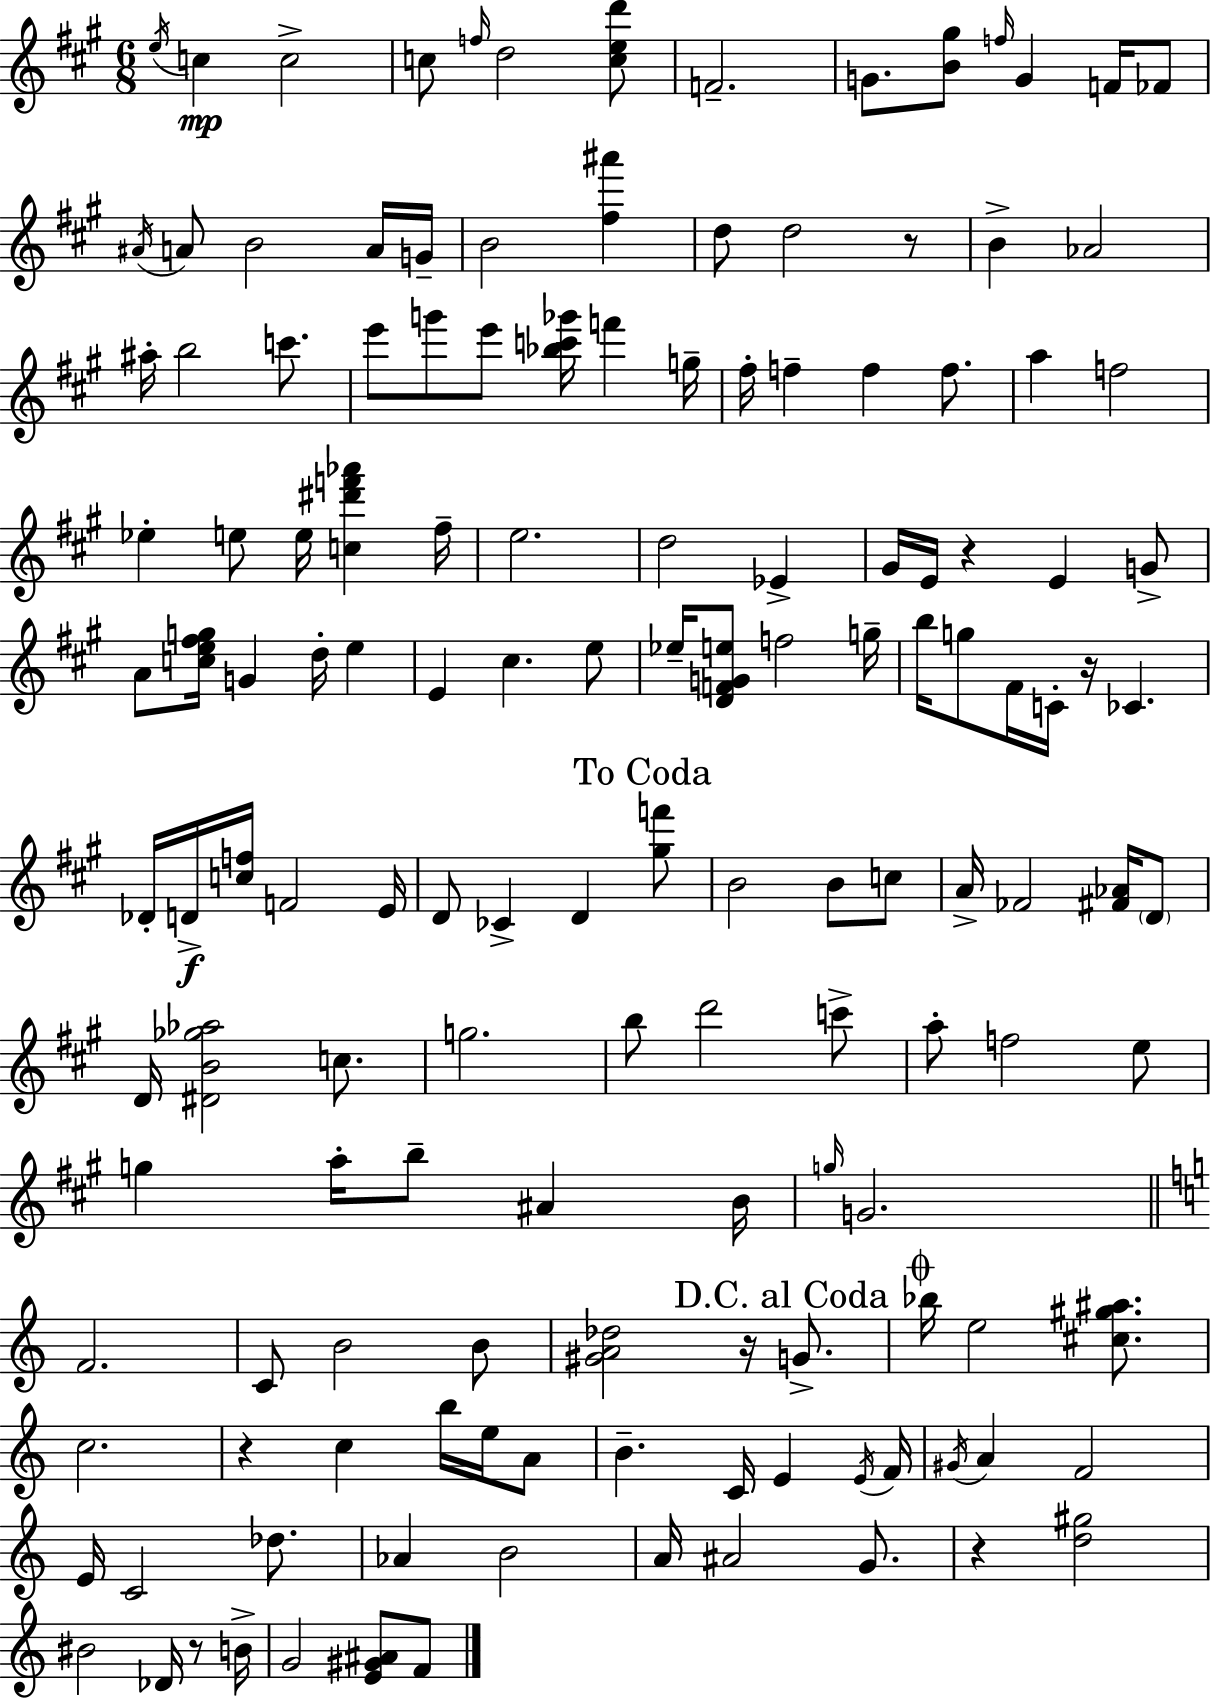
X:1
T:
M:6/8
L:1/8
K:A
{/e/2} !mp!=c2 !accent!=c4 | =c {=f/2} d4 [=ced'] | !tenuto!=F6 | =G3/2 [B^g] {=f/2} =G2 =F/2 _F |
{/^A/2} =A B4 =A/2 !tenuto!=G/2 | B4 [f^a']2 | d d4 z | !accent!B2 _A4 |
.^a/2 b4 =c'3/2 | e' =g' e' [_b=c'_g']/2 =f'2 !tenuto!=g/2 | .f/2 !tenuto!=f2 =f2 =f3/2 | a2 =f4 |
._e2 =e =e/2 [=c^d'=f'_a']2 !tenuto!^f/2 | e6 | d4 !accent!_E2 | G/2 E/2 z2 E2 !accent!=G |
A [=cef=g]/2 =G2 .d/2 e2 | E2 c3 e | !tenuto!_e/2 [D=F=G=e] =f4 !tenuto!=g/2 | b/2 =g F/2 .=C/2 z/2 _C3 |
._D/2 !f!!accent!=D/2 [=c=f]/2 =F4 E/2 | D !accent!_C2 D2 [g=f'] "^To Coda"| B4 B =c | !accent!A/2 _F4 [^F_A]/2 D |
D/2 [^DB_g_a]4 =c3/2 | =g6 | b d'4 !accent!=c' | .a =f4 e |
=g2 .a/2 !tenuto!b ^A2 B/2 | {=g/2} =G6 ||
K:C
F6 | C B4 B | [^GA_d]4 z/2 !accent!=G3/2 "^D.C. al Coda"| !coda!_b/2 e4 [^c^g^a]3/2 |
c6 | z2 c2 b/2 e/2 A | !tenuto!B3 C/2 E2 {/E/2} F/2 | {/^G/2} A2 F4 |
E/2 C4 _d3/2 | _A2 B4 | A/2 ^A4 G3/2 | z2 [d^g]4 |
^B4 _D/2 z !accent!=B/2 | G4 [E^G^A] F |]